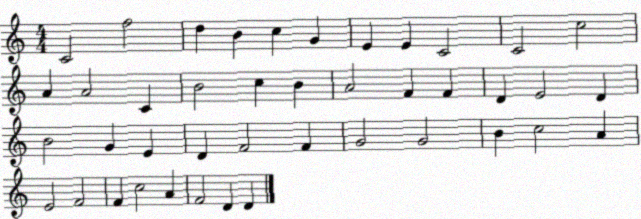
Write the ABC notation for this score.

X:1
T:
M:4/4
L:1/8
K:C
C4 f4 | d2 B2 c2 G2 | E2 E2 C4 | C4 c4 |
A2 A4 C2 | B4 c2 B2 | A4 F2 F2 | D2 E4 D2 |
B4 G2 E2 | D2 F4 F2 | G4 G4 | B2 c4 A2 |
E4 F4 | F2 c4 A2 | F4 D2 D2 |]